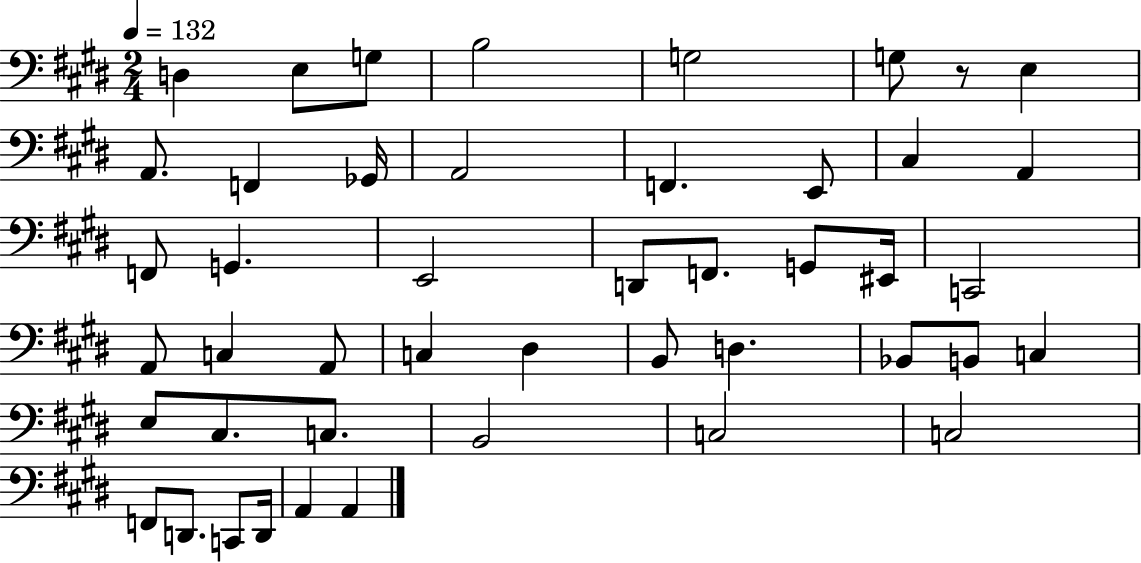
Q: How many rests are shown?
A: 1